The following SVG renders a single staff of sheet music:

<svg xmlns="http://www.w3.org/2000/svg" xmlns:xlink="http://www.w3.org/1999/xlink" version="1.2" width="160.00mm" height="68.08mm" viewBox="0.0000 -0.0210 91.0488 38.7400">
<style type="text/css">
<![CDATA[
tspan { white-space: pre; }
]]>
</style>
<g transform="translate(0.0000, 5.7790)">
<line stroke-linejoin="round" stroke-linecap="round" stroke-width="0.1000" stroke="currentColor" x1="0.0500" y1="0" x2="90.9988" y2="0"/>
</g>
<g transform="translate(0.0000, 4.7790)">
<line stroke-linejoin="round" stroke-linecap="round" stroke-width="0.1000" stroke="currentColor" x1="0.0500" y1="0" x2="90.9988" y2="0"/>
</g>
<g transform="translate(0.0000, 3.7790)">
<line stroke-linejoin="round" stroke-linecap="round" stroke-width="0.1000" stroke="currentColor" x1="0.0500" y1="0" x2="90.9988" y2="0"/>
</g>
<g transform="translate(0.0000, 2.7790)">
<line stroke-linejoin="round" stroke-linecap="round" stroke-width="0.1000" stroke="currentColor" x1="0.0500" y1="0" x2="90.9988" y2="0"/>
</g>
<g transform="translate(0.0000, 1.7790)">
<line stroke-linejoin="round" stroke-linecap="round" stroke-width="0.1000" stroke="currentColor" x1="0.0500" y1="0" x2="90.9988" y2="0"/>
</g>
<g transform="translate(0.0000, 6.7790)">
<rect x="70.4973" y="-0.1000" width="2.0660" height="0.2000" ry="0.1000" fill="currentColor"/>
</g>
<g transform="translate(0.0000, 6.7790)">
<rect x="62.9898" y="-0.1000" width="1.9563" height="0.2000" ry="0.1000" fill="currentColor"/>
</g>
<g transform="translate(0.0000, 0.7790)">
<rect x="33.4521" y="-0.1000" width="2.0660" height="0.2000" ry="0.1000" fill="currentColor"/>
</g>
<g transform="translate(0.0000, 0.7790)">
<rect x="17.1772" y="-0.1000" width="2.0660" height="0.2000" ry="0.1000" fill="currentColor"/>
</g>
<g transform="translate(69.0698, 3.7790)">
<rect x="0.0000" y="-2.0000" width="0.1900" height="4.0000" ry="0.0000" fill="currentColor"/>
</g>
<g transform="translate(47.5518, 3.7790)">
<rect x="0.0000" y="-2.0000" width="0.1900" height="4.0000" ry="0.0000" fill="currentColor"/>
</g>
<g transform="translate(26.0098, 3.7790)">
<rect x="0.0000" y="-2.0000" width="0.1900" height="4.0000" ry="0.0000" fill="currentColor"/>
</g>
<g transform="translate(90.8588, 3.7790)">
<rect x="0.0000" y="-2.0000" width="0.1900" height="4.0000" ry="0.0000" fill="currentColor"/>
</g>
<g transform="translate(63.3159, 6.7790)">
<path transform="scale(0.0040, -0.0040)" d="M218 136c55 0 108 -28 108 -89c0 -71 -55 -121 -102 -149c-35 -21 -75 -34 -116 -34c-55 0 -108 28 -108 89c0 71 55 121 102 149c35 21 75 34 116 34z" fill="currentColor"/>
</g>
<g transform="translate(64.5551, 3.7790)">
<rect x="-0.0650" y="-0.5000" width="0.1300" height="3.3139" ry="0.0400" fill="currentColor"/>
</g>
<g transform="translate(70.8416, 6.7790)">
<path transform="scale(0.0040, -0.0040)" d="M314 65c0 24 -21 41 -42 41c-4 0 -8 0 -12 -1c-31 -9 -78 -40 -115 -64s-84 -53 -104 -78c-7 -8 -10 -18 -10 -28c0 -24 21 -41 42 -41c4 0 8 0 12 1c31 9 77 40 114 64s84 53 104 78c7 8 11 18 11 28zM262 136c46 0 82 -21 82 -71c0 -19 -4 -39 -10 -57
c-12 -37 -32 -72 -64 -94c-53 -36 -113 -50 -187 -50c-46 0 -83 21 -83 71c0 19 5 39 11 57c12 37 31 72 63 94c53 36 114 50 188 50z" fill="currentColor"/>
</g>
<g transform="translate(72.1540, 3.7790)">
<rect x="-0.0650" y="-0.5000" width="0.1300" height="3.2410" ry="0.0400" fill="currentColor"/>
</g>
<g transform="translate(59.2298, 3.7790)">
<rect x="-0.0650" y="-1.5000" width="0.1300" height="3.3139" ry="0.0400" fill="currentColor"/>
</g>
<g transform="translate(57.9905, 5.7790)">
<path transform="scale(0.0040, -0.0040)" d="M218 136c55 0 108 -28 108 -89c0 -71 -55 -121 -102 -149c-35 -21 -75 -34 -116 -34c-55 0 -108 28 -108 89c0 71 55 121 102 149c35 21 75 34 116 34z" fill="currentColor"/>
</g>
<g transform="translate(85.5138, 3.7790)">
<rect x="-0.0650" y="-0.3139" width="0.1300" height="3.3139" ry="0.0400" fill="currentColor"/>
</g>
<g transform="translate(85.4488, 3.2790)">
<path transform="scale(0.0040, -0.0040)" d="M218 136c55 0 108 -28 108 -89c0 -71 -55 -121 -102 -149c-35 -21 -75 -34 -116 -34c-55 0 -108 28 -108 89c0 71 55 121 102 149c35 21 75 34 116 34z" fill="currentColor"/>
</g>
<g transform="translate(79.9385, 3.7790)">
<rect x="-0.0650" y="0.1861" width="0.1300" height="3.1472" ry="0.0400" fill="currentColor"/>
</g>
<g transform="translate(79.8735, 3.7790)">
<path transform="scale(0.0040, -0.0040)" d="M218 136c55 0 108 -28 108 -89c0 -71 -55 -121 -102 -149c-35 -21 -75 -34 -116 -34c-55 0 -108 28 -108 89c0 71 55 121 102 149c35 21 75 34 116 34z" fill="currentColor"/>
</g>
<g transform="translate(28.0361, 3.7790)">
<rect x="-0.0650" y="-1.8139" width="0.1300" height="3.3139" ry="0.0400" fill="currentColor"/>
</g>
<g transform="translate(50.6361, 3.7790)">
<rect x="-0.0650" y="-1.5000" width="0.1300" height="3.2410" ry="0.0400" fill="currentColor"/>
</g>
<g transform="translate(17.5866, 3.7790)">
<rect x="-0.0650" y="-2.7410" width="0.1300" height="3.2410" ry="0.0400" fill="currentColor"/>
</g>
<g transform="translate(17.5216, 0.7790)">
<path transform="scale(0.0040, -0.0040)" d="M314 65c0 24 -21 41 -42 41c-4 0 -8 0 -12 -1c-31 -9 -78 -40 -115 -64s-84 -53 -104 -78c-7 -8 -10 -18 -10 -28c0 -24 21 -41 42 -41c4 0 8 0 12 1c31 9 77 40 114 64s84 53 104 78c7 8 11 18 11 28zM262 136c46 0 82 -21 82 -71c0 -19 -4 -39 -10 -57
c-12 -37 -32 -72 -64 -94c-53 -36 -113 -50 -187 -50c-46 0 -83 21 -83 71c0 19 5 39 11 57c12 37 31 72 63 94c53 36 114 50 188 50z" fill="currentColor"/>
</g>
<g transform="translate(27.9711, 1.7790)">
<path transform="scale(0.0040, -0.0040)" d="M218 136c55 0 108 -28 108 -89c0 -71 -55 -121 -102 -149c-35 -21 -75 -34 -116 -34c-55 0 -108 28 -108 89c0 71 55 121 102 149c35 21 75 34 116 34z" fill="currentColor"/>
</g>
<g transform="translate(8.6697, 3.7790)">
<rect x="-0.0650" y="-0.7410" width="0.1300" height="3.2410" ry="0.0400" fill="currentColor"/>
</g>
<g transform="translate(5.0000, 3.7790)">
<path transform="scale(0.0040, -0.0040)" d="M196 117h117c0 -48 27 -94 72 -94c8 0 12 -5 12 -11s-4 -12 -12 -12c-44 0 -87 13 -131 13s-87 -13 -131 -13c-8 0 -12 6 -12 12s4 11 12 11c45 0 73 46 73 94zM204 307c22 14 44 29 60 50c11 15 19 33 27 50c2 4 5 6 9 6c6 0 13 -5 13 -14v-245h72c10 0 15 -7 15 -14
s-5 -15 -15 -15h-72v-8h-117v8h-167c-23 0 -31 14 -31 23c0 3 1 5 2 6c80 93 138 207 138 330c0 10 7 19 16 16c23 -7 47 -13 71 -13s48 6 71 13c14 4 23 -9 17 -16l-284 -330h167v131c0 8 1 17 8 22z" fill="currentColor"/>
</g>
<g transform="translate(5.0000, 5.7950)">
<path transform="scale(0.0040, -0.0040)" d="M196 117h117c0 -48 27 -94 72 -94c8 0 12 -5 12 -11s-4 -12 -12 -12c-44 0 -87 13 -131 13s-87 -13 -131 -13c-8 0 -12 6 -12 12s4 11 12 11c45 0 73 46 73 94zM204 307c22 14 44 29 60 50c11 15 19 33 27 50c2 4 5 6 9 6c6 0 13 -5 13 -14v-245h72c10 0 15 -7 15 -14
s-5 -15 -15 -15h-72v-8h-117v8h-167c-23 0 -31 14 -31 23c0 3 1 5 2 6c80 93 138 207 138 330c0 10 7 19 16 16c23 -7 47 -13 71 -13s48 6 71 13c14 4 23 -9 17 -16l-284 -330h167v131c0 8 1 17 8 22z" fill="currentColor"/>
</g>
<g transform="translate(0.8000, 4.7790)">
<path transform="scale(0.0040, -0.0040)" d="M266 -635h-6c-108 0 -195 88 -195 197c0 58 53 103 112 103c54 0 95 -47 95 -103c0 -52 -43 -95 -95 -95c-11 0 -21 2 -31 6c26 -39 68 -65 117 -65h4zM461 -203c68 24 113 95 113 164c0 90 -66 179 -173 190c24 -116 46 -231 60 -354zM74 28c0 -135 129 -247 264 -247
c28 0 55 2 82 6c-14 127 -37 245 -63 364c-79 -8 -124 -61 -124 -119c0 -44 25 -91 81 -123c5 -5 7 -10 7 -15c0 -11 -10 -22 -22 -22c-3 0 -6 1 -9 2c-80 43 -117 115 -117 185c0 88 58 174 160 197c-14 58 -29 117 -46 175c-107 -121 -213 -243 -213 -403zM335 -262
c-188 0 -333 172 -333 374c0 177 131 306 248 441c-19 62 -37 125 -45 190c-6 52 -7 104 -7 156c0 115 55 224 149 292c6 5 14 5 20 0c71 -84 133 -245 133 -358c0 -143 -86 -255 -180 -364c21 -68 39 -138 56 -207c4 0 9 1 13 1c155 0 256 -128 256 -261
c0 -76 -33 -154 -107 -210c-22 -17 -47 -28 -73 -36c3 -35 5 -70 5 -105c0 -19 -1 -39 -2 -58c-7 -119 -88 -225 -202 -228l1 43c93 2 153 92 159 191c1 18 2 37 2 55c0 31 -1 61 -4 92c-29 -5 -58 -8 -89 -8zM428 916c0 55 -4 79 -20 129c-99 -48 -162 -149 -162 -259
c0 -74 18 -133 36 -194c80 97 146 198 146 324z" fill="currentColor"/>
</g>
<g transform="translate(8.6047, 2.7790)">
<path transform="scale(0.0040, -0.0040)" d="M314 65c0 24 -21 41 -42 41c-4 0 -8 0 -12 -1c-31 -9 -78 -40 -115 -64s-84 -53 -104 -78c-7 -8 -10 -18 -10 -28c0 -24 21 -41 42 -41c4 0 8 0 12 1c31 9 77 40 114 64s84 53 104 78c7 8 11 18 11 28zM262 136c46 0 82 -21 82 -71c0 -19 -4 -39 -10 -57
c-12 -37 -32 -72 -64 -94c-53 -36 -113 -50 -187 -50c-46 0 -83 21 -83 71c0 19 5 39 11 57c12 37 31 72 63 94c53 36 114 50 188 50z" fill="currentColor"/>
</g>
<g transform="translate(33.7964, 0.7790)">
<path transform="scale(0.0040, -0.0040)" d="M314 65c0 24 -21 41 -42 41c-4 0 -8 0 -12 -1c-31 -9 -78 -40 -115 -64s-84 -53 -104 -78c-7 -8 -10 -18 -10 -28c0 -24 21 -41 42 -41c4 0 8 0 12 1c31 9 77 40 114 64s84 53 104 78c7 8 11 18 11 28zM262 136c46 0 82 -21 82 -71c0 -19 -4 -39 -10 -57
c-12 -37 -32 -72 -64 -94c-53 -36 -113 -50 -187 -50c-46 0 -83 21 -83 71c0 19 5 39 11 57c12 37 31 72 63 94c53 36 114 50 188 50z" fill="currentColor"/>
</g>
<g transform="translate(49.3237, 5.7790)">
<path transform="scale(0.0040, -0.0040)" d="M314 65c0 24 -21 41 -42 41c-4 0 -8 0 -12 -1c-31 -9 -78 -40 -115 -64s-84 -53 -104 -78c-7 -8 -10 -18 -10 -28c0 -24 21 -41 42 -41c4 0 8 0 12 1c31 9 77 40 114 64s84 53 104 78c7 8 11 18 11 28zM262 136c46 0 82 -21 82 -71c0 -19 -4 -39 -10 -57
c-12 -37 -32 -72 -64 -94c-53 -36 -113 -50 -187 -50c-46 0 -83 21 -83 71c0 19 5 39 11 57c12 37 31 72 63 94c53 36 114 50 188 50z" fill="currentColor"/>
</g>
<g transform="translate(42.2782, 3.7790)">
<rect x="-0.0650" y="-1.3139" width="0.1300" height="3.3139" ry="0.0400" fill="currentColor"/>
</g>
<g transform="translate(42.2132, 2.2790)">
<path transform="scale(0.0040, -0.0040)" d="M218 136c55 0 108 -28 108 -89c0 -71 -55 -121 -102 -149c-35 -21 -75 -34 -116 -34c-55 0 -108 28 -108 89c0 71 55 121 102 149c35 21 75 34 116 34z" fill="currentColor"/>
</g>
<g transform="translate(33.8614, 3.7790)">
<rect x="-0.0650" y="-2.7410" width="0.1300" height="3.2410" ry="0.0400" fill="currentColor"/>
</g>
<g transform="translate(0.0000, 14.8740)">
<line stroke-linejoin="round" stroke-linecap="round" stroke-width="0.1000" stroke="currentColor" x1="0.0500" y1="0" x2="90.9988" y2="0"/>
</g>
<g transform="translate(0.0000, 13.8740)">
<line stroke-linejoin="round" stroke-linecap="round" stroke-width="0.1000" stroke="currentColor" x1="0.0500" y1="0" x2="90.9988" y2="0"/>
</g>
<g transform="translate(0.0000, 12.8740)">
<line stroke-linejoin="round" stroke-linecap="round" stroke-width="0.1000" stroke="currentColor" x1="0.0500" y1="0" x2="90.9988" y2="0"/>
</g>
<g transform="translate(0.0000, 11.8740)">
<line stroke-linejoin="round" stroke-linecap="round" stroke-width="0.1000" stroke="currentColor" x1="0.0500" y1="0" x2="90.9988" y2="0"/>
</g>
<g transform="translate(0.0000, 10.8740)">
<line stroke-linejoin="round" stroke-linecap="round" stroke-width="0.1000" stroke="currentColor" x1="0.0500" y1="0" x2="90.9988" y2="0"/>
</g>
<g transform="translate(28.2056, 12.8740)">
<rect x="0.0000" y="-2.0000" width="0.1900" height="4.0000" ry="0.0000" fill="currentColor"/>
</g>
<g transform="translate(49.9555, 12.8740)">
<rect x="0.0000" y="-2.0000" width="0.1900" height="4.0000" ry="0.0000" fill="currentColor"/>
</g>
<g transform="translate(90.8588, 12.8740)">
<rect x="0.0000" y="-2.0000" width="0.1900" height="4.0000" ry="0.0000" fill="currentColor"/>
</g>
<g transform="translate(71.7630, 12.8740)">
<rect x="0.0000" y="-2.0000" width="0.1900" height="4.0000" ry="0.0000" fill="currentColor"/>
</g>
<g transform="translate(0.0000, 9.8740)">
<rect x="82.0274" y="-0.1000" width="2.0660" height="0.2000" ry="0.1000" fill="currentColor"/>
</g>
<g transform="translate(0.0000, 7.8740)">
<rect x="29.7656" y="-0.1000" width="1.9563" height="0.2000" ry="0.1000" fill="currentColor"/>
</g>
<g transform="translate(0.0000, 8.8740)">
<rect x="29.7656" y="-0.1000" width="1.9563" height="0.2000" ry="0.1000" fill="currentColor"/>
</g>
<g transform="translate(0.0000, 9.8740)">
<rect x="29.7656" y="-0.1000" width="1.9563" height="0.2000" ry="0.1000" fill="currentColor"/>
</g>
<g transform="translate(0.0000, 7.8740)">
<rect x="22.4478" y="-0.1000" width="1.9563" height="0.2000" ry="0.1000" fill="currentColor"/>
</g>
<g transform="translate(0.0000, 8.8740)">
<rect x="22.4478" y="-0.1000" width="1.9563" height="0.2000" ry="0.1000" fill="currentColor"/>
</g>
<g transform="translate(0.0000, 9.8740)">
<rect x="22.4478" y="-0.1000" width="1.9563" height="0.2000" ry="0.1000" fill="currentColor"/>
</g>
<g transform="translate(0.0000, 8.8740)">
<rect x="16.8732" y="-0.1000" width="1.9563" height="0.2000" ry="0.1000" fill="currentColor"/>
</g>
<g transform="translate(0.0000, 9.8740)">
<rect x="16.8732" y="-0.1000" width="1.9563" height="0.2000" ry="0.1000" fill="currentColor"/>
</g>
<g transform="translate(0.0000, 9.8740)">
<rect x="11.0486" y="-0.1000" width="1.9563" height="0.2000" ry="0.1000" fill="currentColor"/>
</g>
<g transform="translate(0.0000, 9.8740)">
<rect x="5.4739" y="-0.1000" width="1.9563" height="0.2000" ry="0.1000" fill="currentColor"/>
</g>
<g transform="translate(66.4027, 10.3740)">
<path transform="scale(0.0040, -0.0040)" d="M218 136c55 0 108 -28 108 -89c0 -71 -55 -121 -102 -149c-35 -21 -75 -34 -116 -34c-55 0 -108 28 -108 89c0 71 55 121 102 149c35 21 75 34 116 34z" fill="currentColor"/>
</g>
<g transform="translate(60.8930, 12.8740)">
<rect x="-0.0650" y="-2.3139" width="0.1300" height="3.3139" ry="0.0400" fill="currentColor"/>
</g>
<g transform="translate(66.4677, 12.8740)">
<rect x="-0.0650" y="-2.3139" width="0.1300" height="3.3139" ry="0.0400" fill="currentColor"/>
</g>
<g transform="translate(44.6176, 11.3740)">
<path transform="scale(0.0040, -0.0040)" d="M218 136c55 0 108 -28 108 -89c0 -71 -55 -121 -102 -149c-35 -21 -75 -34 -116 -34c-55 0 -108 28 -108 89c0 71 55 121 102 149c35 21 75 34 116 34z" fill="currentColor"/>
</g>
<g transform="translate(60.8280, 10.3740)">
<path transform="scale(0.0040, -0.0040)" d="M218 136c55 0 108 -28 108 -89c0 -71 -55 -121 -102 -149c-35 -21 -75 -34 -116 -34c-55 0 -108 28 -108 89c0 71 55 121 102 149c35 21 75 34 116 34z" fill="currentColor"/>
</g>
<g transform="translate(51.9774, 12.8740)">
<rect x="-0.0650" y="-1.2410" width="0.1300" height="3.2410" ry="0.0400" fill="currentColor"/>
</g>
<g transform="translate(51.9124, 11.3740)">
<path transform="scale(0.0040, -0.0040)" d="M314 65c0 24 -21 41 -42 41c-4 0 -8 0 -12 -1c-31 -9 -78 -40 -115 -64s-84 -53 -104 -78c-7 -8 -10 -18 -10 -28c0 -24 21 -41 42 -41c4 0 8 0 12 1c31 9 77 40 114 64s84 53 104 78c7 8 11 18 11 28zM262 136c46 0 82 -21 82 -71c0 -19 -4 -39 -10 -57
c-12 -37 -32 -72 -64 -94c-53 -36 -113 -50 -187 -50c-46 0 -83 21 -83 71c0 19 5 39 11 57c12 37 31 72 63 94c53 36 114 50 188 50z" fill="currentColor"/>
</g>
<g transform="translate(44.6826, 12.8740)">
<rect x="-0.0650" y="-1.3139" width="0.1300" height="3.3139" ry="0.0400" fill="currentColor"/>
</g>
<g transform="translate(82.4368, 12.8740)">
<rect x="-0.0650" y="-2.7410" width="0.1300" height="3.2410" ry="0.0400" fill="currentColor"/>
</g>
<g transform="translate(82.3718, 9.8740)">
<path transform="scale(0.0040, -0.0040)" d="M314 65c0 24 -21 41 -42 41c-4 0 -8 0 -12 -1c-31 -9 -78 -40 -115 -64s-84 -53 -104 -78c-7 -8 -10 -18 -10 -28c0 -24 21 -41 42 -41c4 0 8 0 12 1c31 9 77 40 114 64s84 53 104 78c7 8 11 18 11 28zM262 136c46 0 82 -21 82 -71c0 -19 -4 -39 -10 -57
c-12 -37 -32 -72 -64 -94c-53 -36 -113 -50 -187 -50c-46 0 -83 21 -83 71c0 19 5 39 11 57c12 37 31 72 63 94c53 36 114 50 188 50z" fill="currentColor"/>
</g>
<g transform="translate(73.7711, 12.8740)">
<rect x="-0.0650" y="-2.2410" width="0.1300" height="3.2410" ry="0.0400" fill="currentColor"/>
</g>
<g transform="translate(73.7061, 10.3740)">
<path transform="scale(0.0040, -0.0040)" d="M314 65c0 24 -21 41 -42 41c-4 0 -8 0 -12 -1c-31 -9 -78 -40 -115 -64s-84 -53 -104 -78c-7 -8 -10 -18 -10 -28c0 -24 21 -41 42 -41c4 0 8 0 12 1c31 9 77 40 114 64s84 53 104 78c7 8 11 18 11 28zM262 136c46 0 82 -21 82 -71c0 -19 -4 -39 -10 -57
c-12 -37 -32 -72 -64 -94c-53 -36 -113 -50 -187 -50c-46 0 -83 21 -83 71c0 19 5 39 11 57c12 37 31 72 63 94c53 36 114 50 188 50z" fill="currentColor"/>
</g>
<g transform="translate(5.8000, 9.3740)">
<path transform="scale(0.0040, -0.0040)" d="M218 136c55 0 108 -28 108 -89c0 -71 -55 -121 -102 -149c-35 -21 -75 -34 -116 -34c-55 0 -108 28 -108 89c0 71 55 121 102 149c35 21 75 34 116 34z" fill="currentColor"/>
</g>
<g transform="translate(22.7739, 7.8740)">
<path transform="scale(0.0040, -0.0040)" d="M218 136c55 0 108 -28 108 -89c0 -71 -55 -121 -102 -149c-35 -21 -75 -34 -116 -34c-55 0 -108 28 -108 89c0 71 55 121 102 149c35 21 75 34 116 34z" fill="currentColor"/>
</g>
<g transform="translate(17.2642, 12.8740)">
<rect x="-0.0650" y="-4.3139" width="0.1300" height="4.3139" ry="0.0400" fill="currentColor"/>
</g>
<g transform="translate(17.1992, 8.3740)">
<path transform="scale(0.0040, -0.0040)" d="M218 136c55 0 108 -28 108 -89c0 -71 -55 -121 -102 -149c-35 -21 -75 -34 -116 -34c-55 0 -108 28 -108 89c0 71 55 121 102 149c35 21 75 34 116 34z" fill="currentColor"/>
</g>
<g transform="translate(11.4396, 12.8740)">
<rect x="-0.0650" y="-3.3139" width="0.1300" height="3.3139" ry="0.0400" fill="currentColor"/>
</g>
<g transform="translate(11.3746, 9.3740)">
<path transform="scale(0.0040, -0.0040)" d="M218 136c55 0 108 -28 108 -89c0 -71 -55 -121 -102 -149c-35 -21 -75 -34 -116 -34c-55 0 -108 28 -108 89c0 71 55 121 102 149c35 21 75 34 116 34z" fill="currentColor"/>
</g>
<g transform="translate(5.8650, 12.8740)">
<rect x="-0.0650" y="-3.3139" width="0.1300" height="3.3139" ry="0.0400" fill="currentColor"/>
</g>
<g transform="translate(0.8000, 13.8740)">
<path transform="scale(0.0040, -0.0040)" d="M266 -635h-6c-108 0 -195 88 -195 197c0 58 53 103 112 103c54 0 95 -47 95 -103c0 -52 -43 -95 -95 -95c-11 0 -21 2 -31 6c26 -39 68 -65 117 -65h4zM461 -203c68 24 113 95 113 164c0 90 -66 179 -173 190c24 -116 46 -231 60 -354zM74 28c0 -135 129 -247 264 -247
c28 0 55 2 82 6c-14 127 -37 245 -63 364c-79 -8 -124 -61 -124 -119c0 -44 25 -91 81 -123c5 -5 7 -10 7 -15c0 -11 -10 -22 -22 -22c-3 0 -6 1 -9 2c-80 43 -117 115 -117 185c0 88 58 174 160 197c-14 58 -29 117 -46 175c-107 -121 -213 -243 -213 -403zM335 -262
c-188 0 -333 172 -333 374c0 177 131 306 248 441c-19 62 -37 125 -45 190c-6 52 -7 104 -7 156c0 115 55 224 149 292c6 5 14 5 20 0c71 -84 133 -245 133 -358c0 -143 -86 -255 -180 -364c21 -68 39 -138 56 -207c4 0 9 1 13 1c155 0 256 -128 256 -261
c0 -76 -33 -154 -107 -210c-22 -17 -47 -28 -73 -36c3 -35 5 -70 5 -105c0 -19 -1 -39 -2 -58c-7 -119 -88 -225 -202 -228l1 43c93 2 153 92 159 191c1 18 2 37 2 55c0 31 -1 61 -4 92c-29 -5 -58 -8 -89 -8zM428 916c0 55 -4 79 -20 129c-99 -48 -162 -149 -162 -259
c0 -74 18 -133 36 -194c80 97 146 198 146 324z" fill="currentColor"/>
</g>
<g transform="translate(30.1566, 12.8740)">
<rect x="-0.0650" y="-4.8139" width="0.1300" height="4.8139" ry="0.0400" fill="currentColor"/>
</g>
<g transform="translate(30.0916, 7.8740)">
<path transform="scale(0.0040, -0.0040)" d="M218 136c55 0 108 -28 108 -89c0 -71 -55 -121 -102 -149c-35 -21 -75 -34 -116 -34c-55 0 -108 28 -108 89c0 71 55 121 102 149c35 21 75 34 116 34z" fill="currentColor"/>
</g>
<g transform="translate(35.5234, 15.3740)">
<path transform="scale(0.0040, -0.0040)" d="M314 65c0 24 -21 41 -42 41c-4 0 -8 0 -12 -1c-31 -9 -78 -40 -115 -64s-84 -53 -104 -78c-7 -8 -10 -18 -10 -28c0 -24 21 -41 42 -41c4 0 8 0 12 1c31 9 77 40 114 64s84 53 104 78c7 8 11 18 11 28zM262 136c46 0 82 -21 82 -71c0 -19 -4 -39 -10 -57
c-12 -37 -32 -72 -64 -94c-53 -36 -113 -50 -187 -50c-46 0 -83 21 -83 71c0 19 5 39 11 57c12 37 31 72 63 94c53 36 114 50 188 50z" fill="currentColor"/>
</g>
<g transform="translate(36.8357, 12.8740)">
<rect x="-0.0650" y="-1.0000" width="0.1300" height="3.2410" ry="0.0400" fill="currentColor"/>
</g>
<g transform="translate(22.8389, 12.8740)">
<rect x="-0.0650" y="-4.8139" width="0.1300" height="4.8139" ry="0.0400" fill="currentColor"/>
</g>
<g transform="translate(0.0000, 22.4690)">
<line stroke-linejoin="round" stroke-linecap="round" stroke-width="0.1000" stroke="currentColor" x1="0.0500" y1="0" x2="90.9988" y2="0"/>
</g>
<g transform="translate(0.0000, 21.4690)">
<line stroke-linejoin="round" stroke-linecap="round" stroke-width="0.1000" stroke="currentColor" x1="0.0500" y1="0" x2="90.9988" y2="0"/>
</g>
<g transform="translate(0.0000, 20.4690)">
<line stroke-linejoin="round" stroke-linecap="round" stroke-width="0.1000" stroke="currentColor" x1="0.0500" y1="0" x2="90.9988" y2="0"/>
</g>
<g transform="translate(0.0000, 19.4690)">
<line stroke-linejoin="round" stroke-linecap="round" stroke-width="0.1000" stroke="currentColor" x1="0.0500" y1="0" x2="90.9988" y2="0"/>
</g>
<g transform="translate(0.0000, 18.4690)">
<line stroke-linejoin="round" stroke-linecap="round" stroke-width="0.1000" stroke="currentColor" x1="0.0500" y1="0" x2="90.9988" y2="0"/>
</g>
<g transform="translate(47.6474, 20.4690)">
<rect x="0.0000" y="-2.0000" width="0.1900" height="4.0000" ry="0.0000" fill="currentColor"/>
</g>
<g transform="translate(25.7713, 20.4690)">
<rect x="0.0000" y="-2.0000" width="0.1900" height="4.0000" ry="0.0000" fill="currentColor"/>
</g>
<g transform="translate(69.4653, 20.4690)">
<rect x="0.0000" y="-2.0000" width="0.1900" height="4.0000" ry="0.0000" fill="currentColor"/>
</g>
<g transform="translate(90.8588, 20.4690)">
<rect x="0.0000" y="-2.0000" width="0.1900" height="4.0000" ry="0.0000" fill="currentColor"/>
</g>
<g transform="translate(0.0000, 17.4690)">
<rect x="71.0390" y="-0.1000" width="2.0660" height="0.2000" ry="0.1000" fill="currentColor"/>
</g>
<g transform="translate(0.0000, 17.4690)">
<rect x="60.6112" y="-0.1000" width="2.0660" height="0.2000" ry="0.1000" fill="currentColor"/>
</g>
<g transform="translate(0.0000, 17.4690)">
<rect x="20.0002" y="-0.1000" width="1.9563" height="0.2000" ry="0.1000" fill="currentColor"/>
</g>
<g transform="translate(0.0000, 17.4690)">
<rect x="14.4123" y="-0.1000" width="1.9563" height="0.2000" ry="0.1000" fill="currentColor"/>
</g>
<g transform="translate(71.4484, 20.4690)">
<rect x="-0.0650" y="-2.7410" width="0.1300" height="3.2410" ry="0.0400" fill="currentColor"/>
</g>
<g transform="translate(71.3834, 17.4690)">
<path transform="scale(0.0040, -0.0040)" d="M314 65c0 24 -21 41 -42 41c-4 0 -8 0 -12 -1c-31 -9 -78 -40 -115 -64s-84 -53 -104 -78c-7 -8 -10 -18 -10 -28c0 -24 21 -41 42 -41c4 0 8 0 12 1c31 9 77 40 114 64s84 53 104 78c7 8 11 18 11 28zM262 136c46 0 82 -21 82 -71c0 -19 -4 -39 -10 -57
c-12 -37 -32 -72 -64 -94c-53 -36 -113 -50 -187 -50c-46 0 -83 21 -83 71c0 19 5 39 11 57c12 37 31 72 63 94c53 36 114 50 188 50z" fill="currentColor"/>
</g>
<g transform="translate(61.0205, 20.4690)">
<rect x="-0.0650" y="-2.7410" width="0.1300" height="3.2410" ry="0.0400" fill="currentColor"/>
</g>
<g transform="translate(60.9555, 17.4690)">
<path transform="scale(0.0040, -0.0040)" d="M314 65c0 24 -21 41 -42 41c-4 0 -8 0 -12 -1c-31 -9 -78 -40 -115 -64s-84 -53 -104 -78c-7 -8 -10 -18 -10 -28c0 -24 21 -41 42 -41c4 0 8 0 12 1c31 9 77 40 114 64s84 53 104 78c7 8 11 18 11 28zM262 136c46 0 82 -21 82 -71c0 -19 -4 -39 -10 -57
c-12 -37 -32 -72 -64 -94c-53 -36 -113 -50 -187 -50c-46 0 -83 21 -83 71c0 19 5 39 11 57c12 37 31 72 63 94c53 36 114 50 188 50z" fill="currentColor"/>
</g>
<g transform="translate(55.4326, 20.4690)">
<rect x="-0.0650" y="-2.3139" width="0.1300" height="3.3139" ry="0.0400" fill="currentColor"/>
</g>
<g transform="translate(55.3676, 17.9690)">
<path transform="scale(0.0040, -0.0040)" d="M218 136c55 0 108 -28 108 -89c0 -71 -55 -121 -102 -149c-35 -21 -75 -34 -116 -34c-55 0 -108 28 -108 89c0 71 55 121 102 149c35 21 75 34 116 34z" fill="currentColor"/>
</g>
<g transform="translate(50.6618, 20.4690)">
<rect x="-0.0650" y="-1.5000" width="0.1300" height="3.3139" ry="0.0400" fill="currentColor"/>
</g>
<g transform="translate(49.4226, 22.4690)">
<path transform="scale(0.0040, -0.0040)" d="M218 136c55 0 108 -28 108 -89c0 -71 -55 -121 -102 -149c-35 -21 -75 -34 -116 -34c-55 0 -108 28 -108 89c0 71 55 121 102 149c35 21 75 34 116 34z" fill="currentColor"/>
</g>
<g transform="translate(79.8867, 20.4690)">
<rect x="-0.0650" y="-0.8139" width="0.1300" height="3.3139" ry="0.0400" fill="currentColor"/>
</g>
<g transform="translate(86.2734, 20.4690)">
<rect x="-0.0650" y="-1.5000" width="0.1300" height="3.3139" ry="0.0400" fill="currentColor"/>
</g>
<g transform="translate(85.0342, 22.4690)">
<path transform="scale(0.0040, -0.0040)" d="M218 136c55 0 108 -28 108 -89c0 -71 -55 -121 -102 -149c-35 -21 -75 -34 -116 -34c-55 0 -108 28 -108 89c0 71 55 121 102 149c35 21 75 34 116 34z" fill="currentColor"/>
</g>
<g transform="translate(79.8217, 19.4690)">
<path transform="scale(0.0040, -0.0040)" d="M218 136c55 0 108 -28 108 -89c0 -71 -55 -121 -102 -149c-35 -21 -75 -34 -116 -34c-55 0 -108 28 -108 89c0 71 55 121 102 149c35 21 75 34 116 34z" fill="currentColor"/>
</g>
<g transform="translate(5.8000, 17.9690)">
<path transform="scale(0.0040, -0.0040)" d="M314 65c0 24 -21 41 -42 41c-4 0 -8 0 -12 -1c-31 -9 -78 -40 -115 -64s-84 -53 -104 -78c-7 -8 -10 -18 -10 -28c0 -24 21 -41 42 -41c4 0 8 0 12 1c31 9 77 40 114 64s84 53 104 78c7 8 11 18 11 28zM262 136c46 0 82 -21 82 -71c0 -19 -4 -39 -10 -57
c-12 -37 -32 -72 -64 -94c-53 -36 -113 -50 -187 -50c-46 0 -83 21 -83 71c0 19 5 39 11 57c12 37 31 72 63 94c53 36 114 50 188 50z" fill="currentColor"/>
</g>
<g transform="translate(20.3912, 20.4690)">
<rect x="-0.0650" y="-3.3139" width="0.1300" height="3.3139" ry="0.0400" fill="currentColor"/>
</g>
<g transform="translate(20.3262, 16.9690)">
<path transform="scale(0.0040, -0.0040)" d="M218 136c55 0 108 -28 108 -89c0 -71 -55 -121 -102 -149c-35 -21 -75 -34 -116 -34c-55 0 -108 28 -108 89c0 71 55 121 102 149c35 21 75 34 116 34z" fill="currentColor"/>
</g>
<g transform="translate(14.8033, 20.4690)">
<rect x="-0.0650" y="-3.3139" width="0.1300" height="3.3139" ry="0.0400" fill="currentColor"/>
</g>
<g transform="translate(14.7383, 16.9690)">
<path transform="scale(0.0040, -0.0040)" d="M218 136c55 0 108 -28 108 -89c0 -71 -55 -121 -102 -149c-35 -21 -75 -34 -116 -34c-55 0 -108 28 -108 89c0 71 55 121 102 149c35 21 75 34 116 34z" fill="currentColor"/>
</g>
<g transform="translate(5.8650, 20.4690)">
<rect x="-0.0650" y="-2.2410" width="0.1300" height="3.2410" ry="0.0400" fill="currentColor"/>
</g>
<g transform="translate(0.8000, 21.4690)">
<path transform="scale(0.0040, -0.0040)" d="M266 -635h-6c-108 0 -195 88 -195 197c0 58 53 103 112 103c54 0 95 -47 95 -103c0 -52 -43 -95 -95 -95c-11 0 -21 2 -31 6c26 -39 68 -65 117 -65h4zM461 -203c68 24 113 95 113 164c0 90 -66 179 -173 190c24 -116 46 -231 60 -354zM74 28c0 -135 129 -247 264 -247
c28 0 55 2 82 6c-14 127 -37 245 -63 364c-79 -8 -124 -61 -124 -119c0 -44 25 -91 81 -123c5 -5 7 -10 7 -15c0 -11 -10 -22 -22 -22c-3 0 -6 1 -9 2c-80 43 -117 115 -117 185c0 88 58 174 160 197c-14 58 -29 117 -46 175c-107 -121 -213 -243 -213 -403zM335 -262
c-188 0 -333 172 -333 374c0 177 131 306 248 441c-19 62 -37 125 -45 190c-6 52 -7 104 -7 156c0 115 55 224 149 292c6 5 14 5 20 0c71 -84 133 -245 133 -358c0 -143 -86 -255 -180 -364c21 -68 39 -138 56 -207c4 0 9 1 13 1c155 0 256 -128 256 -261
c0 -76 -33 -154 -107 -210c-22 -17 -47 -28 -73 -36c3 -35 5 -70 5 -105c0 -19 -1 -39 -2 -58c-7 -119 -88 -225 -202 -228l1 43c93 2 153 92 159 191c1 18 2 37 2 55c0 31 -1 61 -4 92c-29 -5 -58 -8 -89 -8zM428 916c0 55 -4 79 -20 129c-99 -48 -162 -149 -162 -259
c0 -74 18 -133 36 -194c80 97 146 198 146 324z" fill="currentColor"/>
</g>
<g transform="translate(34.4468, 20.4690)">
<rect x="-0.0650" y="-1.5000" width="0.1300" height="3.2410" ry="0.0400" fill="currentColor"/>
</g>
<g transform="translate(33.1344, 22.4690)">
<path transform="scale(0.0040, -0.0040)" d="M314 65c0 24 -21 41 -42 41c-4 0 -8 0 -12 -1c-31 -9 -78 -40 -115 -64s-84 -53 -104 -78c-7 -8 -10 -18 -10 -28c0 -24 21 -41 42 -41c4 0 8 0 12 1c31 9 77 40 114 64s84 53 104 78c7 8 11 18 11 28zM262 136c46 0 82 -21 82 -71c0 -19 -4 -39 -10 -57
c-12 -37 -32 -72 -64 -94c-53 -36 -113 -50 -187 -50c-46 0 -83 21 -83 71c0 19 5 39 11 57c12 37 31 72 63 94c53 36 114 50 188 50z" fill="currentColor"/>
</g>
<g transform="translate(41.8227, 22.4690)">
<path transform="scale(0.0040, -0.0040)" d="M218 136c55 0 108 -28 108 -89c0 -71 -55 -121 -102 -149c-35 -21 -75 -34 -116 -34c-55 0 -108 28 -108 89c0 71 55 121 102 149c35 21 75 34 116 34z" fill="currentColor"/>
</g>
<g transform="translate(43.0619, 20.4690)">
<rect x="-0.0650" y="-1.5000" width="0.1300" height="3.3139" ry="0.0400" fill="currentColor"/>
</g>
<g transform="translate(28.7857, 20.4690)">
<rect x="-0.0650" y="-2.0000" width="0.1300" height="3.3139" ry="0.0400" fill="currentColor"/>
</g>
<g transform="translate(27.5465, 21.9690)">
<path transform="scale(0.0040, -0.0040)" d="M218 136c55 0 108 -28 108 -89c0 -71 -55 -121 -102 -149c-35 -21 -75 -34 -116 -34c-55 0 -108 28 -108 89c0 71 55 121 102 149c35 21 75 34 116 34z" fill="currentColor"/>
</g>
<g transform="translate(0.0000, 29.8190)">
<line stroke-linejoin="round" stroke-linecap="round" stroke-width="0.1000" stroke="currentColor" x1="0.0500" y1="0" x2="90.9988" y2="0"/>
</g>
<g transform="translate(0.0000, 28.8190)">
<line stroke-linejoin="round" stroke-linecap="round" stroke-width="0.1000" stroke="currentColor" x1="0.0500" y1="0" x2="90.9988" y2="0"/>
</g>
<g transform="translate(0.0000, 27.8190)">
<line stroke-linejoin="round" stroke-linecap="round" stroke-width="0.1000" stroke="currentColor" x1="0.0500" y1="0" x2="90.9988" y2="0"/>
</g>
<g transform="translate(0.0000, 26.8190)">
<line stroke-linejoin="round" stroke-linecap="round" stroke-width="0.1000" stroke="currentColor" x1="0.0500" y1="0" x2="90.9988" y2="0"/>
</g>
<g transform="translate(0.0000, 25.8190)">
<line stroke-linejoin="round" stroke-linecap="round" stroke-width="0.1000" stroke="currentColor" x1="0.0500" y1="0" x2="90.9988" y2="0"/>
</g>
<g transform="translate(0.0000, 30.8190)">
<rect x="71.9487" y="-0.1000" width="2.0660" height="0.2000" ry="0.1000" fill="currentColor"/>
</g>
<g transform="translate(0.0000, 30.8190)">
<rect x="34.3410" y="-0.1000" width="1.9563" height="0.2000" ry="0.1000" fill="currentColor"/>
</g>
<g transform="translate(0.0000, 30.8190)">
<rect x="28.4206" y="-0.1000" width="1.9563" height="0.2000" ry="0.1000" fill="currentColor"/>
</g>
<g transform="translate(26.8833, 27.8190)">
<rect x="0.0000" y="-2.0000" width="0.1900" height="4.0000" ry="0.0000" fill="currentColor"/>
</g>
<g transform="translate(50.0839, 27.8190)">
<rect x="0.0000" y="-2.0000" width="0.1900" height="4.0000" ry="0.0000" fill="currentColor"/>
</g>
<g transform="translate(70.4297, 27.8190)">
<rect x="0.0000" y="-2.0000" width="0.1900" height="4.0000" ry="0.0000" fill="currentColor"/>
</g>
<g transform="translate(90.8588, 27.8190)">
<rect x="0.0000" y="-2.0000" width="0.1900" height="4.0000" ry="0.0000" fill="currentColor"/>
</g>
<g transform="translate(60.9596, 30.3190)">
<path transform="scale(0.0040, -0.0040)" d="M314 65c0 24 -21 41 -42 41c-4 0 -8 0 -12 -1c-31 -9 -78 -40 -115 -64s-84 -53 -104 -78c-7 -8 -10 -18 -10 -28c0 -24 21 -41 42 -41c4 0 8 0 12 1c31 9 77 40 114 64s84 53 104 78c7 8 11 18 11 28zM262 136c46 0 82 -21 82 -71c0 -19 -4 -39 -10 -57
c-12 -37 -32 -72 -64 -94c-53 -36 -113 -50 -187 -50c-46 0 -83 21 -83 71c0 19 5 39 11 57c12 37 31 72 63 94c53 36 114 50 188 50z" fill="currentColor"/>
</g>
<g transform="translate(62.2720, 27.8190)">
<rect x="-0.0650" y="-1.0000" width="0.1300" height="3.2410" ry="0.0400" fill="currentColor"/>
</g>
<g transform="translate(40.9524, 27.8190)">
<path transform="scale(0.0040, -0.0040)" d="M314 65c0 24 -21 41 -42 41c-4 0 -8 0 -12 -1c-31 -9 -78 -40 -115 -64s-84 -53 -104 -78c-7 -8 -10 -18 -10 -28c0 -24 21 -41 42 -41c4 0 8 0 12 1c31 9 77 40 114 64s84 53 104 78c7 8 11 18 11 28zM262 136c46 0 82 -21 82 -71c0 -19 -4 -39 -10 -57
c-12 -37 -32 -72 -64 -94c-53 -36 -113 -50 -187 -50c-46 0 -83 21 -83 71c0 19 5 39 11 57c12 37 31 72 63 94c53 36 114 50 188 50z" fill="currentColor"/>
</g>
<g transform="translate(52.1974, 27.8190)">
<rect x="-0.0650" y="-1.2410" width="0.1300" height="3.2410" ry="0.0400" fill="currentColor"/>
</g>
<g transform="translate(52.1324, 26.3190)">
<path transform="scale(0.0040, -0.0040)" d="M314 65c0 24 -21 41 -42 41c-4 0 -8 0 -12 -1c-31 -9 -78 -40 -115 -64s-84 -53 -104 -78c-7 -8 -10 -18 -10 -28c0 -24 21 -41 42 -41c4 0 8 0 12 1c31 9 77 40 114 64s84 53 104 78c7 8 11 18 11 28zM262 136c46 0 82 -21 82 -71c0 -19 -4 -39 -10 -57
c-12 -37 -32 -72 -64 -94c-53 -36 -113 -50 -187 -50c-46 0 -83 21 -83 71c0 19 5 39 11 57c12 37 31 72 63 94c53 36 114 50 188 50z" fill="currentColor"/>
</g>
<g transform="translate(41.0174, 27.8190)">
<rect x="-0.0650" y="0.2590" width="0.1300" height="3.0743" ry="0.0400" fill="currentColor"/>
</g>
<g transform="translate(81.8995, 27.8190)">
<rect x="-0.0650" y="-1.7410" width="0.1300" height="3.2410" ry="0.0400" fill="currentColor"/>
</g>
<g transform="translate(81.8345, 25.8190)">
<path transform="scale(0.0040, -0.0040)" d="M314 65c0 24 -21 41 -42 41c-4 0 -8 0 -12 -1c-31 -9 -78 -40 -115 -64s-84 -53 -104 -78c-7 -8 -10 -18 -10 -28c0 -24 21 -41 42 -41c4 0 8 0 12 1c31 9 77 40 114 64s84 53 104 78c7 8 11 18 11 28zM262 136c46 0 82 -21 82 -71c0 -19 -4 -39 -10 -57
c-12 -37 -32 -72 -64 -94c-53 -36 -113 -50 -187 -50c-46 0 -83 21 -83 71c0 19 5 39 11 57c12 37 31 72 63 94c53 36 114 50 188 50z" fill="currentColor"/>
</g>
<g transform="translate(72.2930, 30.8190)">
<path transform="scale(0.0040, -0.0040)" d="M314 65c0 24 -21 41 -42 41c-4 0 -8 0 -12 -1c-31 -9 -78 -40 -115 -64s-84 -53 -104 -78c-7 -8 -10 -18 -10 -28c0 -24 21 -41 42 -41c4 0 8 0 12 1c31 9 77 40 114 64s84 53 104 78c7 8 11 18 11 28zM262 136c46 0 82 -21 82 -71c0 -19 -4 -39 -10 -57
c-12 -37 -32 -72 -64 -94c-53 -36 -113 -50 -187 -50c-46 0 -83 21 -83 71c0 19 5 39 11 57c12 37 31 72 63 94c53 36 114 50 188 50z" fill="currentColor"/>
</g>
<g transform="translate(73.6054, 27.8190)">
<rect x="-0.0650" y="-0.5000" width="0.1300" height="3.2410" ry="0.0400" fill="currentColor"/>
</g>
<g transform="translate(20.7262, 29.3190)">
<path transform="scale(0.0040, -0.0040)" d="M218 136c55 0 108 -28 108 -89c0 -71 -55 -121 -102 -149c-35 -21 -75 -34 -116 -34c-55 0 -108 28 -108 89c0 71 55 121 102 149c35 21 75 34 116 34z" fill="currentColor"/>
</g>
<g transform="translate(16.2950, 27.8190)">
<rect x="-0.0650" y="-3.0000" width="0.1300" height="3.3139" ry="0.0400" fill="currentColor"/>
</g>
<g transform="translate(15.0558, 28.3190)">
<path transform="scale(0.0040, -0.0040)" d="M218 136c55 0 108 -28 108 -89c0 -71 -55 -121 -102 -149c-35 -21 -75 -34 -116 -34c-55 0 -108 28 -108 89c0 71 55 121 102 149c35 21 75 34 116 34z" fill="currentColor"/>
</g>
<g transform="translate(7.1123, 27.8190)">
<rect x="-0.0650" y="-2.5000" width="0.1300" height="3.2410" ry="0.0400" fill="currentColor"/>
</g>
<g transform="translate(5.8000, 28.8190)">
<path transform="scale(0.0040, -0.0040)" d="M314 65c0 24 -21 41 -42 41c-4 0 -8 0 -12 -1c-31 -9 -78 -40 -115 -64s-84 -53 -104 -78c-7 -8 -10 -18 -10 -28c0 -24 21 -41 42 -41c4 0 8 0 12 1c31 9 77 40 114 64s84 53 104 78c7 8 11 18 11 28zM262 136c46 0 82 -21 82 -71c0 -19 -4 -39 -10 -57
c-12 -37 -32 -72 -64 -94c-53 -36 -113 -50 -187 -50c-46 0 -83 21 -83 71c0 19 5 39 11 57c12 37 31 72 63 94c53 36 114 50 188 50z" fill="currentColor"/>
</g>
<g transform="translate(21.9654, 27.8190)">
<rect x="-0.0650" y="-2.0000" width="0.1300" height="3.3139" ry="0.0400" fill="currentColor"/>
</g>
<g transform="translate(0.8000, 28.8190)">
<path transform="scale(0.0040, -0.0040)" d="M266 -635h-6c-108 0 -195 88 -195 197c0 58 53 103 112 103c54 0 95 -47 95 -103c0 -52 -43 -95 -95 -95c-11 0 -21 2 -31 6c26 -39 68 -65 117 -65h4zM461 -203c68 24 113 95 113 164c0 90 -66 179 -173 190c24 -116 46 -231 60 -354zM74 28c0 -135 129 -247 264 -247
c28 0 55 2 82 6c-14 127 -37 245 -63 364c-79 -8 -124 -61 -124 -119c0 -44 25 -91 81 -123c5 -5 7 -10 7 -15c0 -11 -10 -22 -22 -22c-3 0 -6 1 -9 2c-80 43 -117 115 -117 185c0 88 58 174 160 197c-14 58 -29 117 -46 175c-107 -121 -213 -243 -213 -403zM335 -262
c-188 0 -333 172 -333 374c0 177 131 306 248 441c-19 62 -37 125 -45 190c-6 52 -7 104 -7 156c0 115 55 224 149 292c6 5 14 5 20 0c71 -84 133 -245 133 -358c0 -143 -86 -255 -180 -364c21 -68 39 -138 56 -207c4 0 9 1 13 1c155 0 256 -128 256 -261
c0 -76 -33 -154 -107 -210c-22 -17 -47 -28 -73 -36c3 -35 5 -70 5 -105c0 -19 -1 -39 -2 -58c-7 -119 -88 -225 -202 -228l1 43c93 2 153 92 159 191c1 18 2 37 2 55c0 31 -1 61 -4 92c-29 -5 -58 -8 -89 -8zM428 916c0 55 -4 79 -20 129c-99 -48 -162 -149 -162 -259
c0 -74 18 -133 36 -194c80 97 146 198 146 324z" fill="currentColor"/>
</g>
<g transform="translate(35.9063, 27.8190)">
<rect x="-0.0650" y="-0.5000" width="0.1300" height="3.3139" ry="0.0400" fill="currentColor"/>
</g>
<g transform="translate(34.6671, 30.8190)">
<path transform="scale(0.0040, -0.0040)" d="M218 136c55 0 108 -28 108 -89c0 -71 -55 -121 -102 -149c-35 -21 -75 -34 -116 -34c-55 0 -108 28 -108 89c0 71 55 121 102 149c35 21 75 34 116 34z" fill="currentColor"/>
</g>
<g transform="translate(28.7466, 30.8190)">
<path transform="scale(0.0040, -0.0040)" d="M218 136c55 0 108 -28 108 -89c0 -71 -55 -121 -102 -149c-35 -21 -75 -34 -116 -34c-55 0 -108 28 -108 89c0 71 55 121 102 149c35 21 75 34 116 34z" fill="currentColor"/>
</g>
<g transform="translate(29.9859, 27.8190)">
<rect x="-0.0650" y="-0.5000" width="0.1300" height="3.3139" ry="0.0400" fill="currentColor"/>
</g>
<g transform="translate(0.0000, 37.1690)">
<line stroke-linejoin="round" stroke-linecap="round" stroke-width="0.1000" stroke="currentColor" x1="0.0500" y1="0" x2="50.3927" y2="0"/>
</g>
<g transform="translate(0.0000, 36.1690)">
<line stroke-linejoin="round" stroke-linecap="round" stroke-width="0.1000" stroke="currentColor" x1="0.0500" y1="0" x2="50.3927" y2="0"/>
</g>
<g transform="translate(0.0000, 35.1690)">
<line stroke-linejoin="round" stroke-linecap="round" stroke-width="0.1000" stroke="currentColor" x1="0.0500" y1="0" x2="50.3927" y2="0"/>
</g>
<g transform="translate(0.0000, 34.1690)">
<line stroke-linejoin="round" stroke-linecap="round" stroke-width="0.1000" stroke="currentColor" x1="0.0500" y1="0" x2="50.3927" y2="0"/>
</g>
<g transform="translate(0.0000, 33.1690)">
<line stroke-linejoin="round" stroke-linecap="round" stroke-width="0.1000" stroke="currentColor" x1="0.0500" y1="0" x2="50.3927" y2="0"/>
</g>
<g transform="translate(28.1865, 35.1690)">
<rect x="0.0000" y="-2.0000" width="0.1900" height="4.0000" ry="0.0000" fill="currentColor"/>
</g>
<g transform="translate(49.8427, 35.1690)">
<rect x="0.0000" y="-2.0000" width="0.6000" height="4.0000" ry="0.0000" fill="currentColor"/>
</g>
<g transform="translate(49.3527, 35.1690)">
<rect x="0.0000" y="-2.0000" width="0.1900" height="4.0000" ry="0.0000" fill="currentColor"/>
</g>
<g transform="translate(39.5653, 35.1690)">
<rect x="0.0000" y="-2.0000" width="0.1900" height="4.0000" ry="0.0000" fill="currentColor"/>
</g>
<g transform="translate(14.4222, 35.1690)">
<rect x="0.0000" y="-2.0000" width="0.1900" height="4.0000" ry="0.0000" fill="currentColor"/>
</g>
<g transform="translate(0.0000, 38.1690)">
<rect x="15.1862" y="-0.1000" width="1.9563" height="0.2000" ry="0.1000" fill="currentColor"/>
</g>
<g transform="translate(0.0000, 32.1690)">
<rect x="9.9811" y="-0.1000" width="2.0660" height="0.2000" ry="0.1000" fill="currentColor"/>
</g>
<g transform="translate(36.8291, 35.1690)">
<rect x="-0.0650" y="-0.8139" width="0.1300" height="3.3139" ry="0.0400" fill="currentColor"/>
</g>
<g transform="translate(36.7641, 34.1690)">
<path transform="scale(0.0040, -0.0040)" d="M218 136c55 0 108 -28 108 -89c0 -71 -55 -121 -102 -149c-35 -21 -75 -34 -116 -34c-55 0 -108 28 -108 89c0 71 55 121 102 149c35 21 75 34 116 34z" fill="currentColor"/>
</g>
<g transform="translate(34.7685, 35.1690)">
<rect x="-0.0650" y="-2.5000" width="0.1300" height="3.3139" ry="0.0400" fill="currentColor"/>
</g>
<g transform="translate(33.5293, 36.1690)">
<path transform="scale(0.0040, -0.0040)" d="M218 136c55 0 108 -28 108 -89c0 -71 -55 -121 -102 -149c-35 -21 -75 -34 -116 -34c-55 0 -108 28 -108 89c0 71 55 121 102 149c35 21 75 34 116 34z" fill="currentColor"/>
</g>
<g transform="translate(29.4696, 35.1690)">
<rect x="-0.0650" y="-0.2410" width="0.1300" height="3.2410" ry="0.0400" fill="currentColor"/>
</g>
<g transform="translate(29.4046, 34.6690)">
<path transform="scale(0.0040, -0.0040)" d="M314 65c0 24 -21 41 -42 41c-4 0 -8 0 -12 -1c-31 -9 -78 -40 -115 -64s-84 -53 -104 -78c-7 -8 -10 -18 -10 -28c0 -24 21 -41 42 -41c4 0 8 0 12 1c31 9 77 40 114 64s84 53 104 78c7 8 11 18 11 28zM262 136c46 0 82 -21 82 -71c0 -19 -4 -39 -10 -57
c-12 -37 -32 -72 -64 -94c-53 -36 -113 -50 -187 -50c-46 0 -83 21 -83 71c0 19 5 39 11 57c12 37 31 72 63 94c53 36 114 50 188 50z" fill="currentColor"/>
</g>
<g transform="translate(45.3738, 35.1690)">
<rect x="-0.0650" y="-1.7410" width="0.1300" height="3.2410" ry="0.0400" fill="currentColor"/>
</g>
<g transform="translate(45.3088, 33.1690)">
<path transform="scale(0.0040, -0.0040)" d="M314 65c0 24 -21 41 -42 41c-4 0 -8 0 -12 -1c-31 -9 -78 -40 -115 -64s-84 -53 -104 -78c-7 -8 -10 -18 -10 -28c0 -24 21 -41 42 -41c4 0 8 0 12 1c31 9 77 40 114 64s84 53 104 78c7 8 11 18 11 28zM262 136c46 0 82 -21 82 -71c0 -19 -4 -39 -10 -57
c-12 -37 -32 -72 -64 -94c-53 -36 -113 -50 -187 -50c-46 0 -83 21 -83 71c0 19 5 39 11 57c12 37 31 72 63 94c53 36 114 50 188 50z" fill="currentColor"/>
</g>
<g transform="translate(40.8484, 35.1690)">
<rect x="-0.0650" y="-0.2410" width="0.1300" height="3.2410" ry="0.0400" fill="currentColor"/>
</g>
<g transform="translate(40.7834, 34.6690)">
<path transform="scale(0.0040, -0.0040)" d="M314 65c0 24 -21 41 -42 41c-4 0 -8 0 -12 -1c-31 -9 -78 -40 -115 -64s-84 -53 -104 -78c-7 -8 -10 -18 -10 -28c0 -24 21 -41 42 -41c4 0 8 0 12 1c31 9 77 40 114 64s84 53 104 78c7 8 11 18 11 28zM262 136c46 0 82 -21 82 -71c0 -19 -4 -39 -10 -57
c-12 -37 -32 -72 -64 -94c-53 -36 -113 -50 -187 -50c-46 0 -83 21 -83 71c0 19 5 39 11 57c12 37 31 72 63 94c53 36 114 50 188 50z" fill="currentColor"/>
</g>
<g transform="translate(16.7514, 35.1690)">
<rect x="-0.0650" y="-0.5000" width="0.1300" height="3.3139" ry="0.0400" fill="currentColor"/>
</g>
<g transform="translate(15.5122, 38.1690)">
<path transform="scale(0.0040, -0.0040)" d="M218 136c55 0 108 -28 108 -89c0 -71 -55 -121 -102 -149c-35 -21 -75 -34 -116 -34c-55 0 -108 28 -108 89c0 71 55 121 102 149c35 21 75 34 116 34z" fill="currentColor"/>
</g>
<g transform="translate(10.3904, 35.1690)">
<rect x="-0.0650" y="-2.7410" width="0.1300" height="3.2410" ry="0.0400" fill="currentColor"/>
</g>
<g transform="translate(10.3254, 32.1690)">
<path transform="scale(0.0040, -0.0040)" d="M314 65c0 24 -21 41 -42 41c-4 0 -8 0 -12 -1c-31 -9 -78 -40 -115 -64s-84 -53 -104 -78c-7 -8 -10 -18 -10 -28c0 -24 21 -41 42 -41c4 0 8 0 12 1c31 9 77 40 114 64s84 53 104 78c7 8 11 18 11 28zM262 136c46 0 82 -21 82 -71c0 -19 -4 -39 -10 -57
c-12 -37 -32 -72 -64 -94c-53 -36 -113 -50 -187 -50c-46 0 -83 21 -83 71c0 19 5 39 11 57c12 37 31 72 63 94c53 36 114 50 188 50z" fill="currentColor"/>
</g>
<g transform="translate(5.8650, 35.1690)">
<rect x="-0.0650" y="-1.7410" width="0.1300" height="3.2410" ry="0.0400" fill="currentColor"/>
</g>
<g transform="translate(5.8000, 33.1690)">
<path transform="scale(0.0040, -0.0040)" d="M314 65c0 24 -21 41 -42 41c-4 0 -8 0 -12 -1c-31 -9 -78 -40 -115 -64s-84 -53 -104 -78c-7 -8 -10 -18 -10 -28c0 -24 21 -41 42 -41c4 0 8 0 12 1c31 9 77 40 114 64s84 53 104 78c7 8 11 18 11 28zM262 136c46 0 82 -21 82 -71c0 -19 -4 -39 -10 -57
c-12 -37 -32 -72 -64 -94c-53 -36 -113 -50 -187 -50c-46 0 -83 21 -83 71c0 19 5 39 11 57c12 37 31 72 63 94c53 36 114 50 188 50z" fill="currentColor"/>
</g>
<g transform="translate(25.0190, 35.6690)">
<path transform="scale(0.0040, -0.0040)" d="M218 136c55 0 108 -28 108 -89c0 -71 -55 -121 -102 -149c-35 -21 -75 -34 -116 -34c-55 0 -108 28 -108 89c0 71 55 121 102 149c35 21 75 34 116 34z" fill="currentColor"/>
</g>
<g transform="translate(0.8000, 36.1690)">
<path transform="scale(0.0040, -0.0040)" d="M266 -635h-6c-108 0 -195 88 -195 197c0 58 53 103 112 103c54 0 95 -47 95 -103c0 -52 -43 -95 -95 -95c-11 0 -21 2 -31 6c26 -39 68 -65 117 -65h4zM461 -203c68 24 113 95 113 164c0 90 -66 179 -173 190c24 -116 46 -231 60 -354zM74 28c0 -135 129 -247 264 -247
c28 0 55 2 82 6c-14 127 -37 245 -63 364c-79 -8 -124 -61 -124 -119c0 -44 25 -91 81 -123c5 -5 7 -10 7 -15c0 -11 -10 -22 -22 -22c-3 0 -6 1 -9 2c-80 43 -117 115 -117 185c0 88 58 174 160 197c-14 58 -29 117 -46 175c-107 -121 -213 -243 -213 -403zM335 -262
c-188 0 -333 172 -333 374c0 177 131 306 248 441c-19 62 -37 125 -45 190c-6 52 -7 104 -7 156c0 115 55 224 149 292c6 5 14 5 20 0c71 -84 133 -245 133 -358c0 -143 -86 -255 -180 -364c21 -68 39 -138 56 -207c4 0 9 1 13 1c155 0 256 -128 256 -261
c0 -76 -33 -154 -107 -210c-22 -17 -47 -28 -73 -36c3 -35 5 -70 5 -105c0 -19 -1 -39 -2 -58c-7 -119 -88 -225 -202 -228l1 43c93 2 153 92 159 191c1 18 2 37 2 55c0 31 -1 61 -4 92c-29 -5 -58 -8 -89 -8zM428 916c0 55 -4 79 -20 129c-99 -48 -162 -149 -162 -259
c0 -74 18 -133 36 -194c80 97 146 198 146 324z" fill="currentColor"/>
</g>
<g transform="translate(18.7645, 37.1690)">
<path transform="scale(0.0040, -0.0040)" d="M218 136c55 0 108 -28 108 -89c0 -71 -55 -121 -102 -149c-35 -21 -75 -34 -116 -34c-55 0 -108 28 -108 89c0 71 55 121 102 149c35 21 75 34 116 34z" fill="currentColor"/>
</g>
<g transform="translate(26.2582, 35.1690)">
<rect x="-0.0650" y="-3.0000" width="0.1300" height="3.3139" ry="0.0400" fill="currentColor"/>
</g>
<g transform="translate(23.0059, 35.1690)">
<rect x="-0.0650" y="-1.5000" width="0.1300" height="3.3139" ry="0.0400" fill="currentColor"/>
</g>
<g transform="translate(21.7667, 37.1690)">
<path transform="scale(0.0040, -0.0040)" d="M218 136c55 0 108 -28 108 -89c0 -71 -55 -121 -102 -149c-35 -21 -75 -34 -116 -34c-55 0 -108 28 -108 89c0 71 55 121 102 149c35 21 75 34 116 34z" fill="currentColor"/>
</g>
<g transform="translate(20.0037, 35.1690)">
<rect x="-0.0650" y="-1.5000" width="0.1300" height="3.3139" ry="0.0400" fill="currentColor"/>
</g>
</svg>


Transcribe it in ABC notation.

X:1
T:
M:4/4
L:1/8
K:C
d4 a4 | f2 a4 e2 | E4 E2 C2 | C4 B2 c2 |
b2 b2 d'2 e'2 | e'2 D4 e2 | e4 g2 g2 | g4 a4 |
g4 b2 b2 | F2 E4 E2 | E2 g2 a4 | a4 d2 E2 |
G4 A2 F2 | C2 C2 B4 | e4 D4 | C4 f4 |
f4 a4 | C2 E2 E2 A2 | c4 G2 d2 | c4 f4 |]